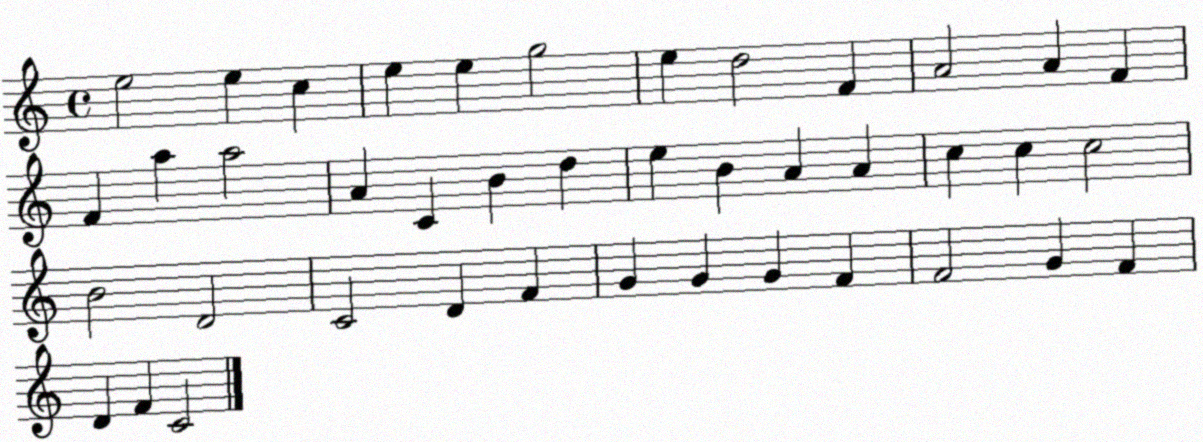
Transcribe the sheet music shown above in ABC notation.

X:1
T:
M:C
L:1/8
K:C
e4 e2 c2 | e2 e2 g4 | e2 d4 F2 | A4 A2 F2 |
F2 a2 a4 | A2 C2 B2 d2 | e2 B2 A2 A2 | c2 c2 c4 |
B4 D4 | C4 D2 F2 | G2 G2 G2 F2 | F4 G2 F2 |
D2 F2 C4 |]